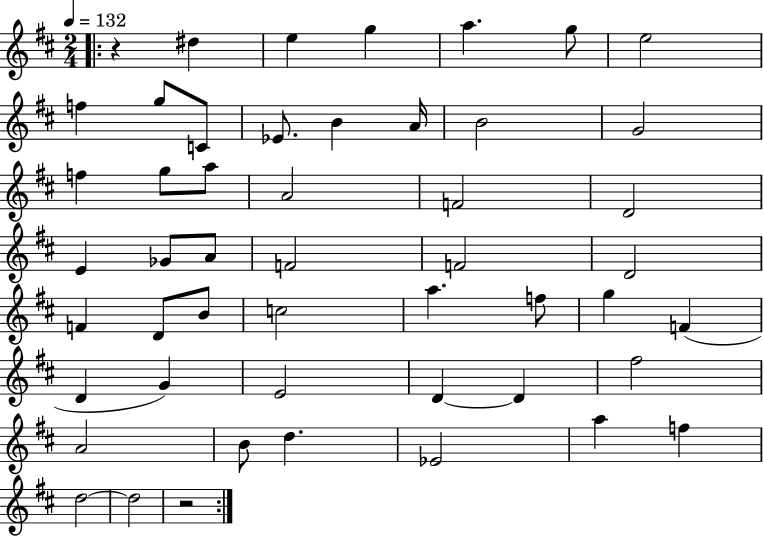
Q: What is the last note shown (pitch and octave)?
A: D5